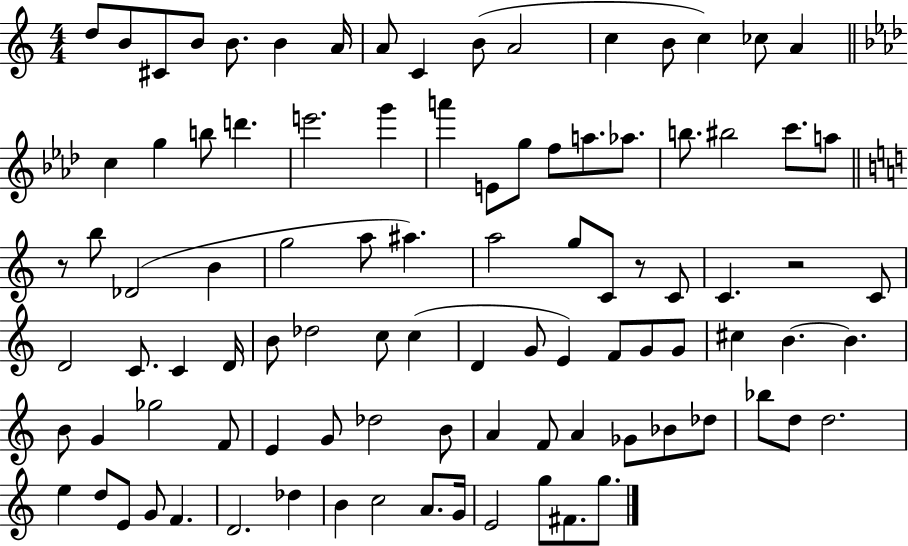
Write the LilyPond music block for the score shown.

{
  \clef treble
  \numericTimeSignature
  \time 4/4
  \key c \major
  d''8 b'8 cis'8 b'8 b'8. b'4 a'16 | a'8 c'4 b'8( a'2 | c''4 b'8 c''4) ces''8 a'4 | \bar "||" \break \key aes \major c''4 g''4 b''8 d'''4. | e'''2. g'''4 | a'''4 e'8 g''8 f''8 a''8. aes''8. | b''8. bis''2 c'''8. a''8 | \break \bar "||" \break \key a \minor r8 b''8 des'2( b'4 | g''2 a''8 ais''4.) | a''2 g''8 c'8 r8 c'8 | c'4. r2 c'8 | \break d'2 c'8. c'4 d'16 | b'8 des''2 c''8 c''4( | d'4 g'8 e'4) f'8 g'8 g'8 | cis''4 b'4.~ b'4. | \break b'8 g'4 ges''2 f'8 | e'4 g'8 des''2 b'8 | a'4 f'8 a'4 ges'8 bes'8 des''8 | bes''8 d''8 d''2. | \break e''4 d''8 e'8 g'8 f'4. | d'2. des''4 | b'4 c''2 a'8. g'16 | e'2 g''8 fis'8. g''8. | \break \bar "|."
}